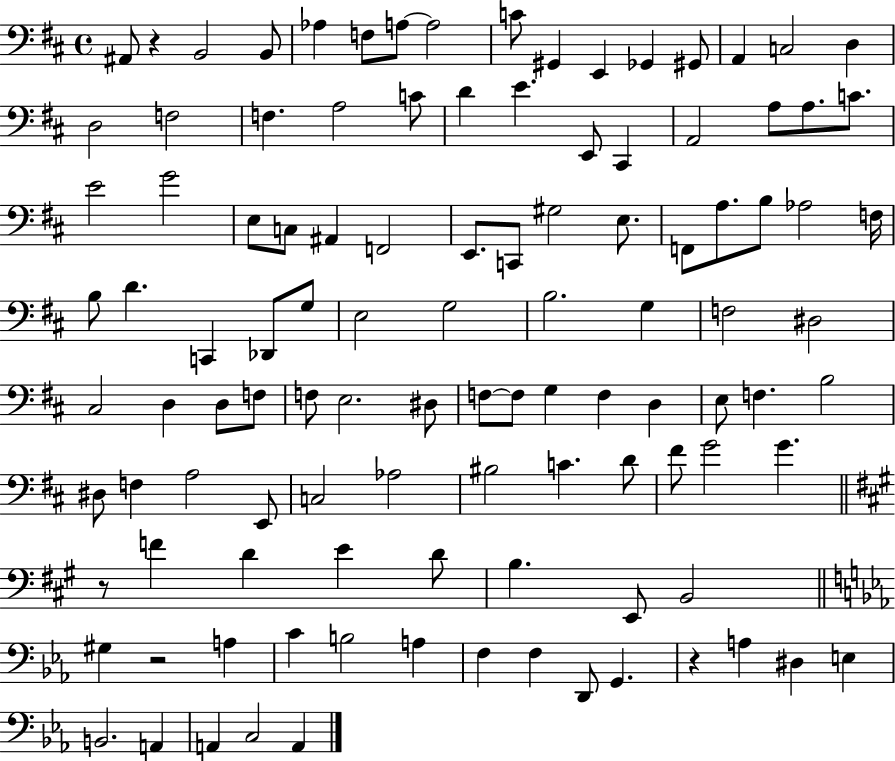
X:1
T:
M:C
L:1/8
K:D clef=bass
^A,, z2 B,,4 B,, | _A,2 =F, =A,- =A,4 | =C ^G,,2 E,,2 _G,,2 ^G,, | A,,2 =C,4 D,2 |
D,4 =F,4 | =F,3 A,4 =C | D2 E3 E,, C,,2 | A,,4 A, A,3/2 =C3/2 |
E4 G4 | E, =C, ^A,,2 =F,,4 | E,,3/2 =C,, ^G,4 E,3/2 | =F,, A,3/2 B, _A,4 =F,/2 |
B, D3 =C,,2 _D,, G, | E,4 G,4 | B,6 G,2 | =F,4 ^D,4 |
C,4 D,2 D, =F, | =F, E,6 ^D, | =F,- =F, G,2 =F,2 D,2 | E, =F,3 B,4 |
^D, =F,2 A,4 E,, | =C,4 _A,4 | ^B,4 =C3 D | F G4 G3 ||
K:A clef=bass
z =F2 D2 E2 D | B,3 E,, B,,4 ||
K:Eb clef=bass
^G,2 z4 =A,2 | C2 =B,4 =A,2 | F,2 F,2 D,, G,,3 | z2 =A,2 ^D,2 =E,2 |
=B,,6 =A,,2 | =A,,2 C,4 =A,,2 |]